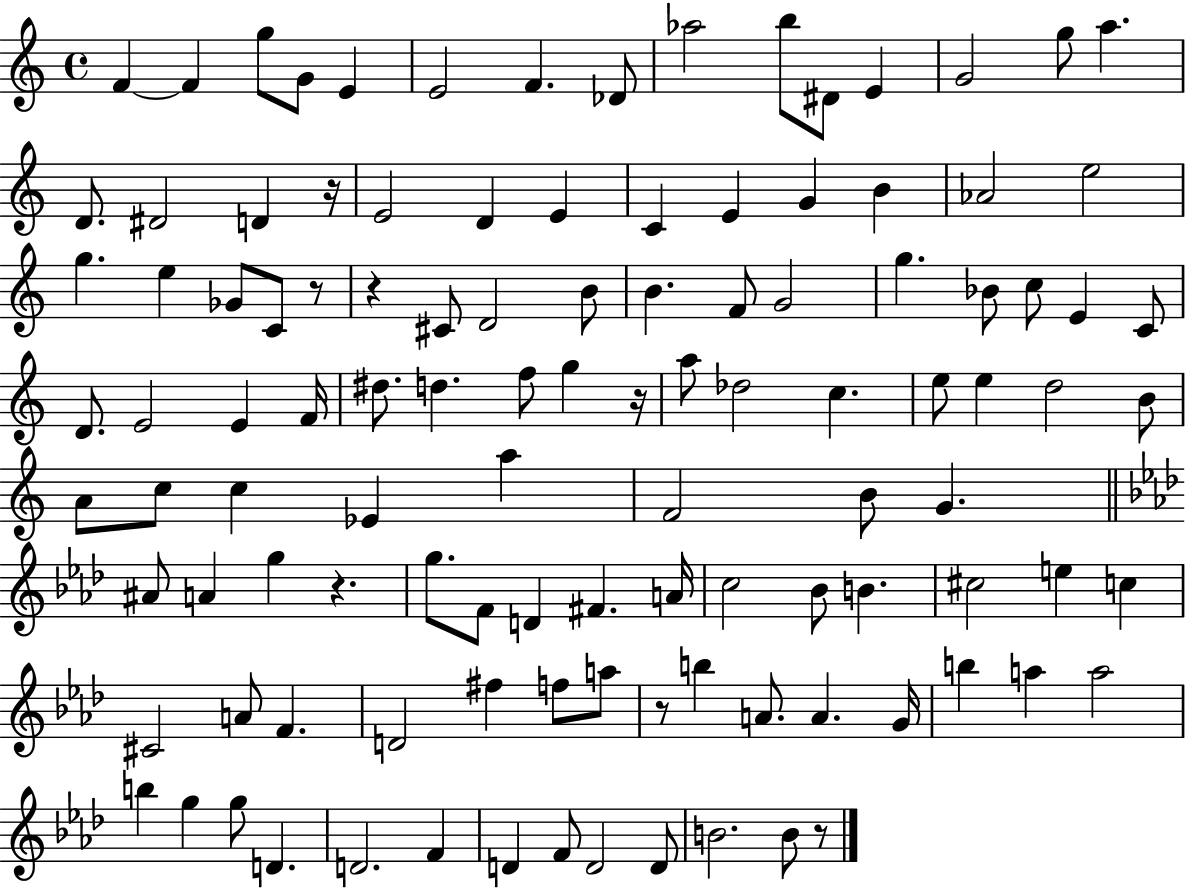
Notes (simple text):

F4/q F4/q G5/e G4/e E4/q E4/h F4/q. Db4/e Ab5/h B5/e D#4/e E4/q G4/h G5/e A5/q. D4/e. D#4/h D4/q R/s E4/h D4/q E4/q C4/q E4/q G4/q B4/q Ab4/h E5/h G5/q. E5/q Gb4/e C4/e R/e R/q C#4/e D4/h B4/e B4/q. F4/e G4/h G5/q. Bb4/e C5/e E4/q C4/e D4/e. E4/h E4/q F4/s D#5/e. D5/q. F5/e G5/q R/s A5/e Db5/h C5/q. E5/e E5/q D5/h B4/e A4/e C5/e C5/q Eb4/q A5/q F4/h B4/e G4/q. A#4/e A4/q G5/q R/q. G5/e. F4/e D4/q F#4/q. A4/s C5/h Bb4/e B4/q. C#5/h E5/q C5/q C#4/h A4/e F4/q. D4/h F#5/q F5/e A5/e R/e B5/q A4/e. A4/q. G4/s B5/q A5/q A5/h B5/q G5/q G5/e D4/q. D4/h. F4/q D4/q F4/e D4/h D4/e B4/h. B4/e R/e